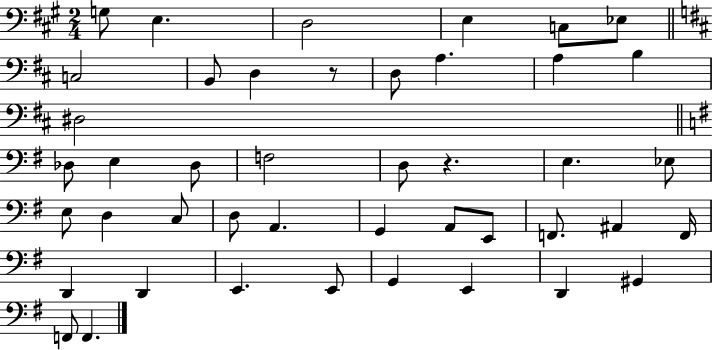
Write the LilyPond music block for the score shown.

{
  \clef bass
  \numericTimeSignature
  \time 2/4
  \key a \major
  g8 e4. | d2 | e4 c8 ees8 | \bar "||" \break \key d \major c2 | b,8 d4 r8 | d8 a4. | a4 b4 | \break dis2 | \bar "||" \break \key e \minor des8 e4 des8 | f2 | d8 r4. | e4. ees8 | \break e8 d4 c8 | d8 a,4. | g,4 a,8 e,8 | f,8. ais,4 f,16 | \break d,4 d,4 | e,4. e,8 | g,4 e,4 | d,4 gis,4 | \break f,8 f,4. | \bar "|."
}